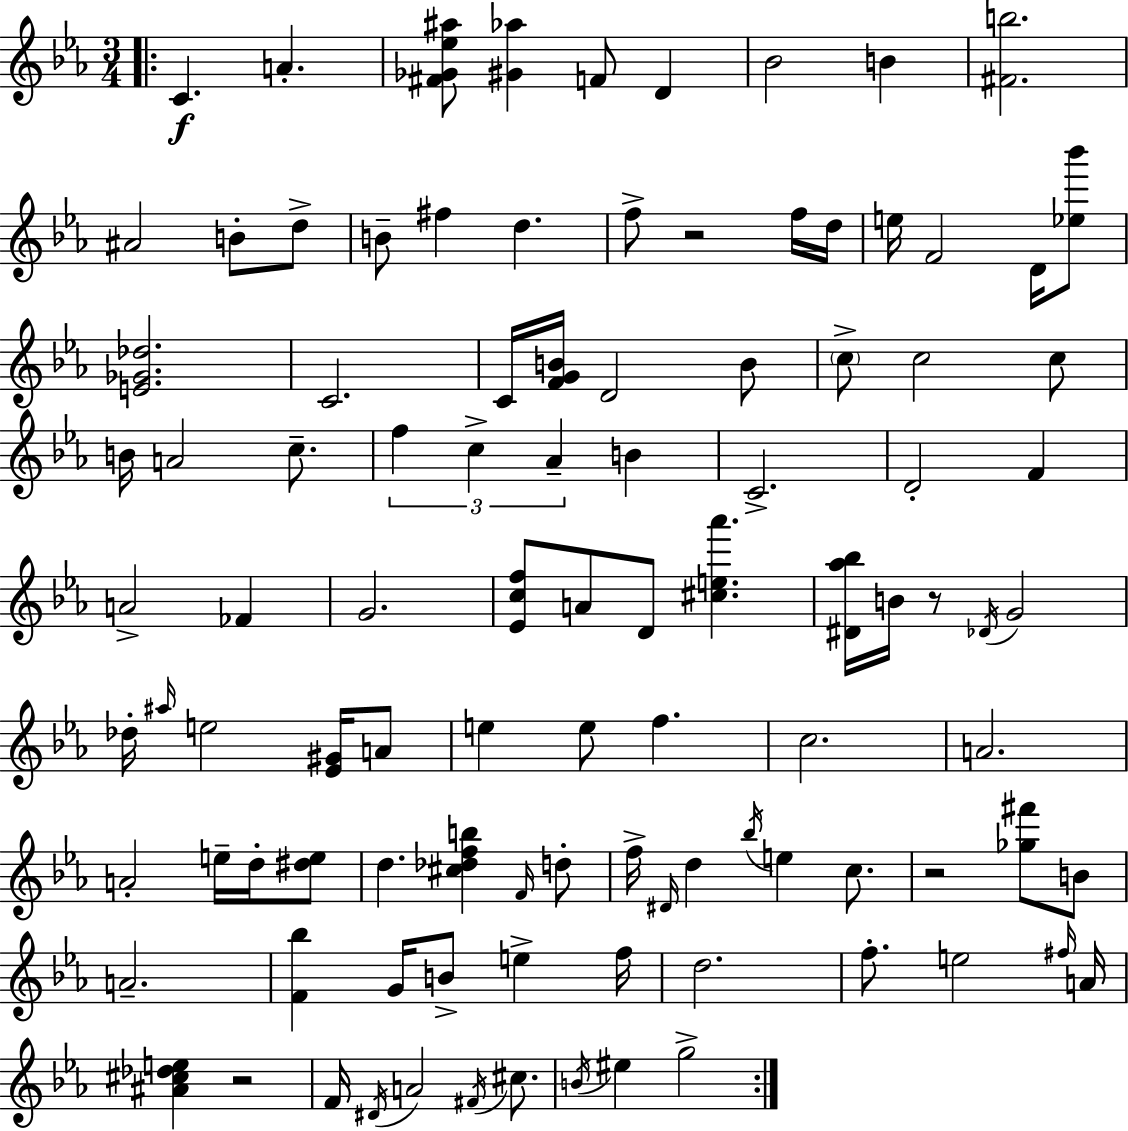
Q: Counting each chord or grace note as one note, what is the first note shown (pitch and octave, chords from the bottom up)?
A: C4